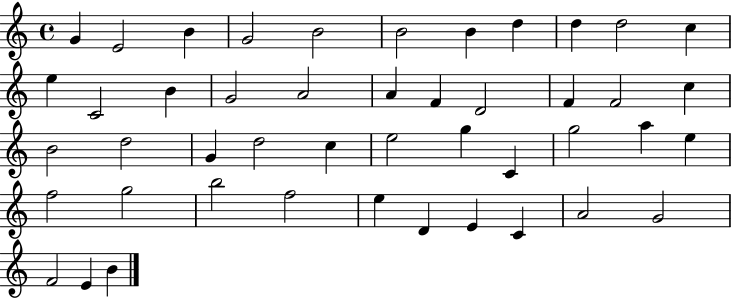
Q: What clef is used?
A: treble